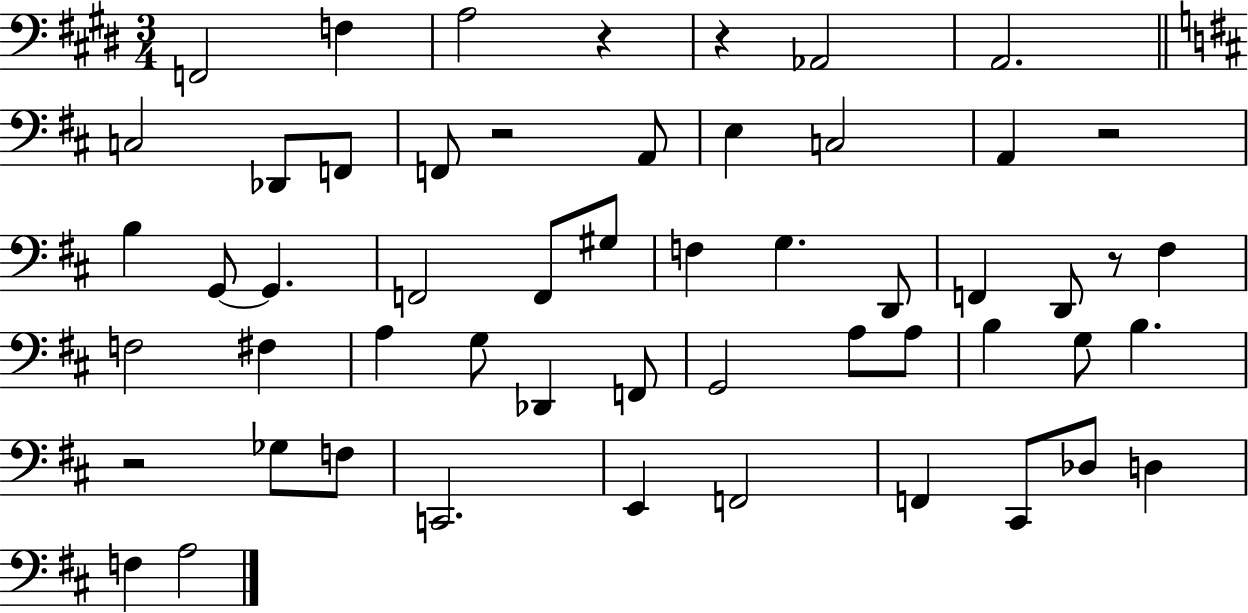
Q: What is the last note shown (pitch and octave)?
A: A3